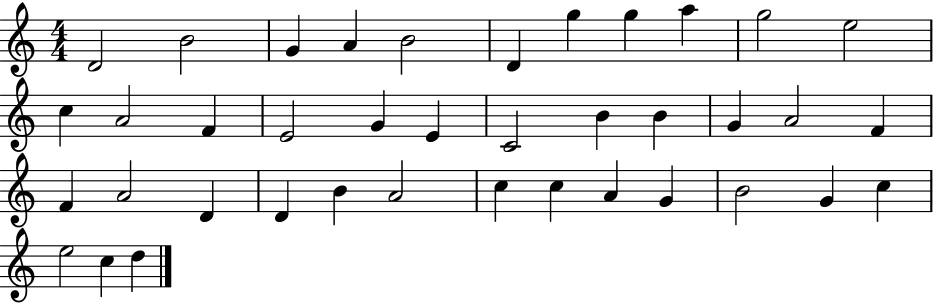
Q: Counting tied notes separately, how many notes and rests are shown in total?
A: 39